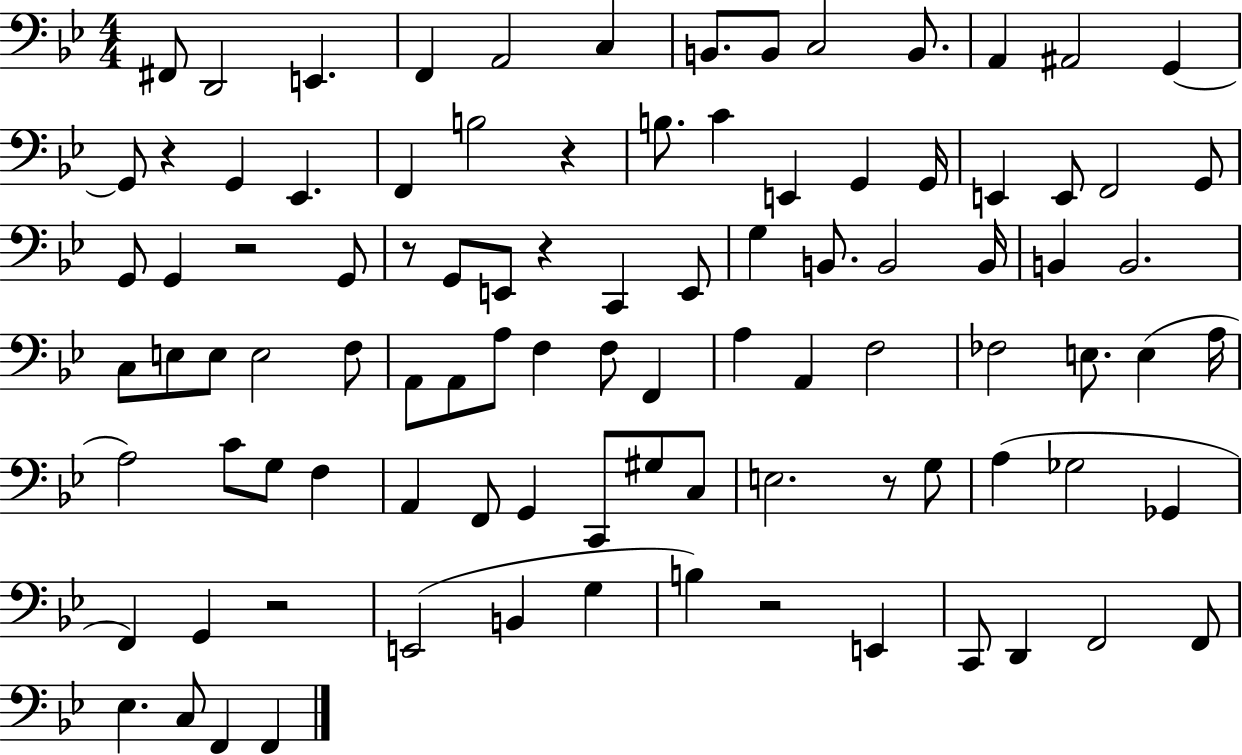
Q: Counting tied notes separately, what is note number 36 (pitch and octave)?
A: B2